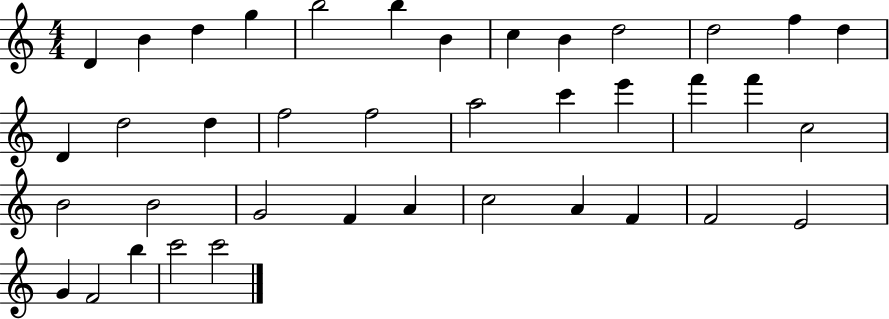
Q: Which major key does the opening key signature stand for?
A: C major